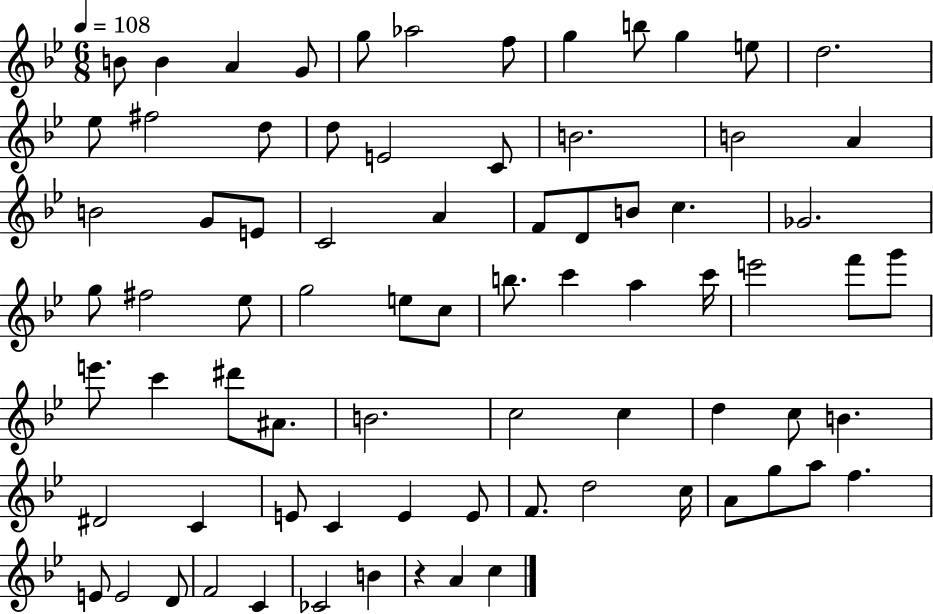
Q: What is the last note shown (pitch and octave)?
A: C5